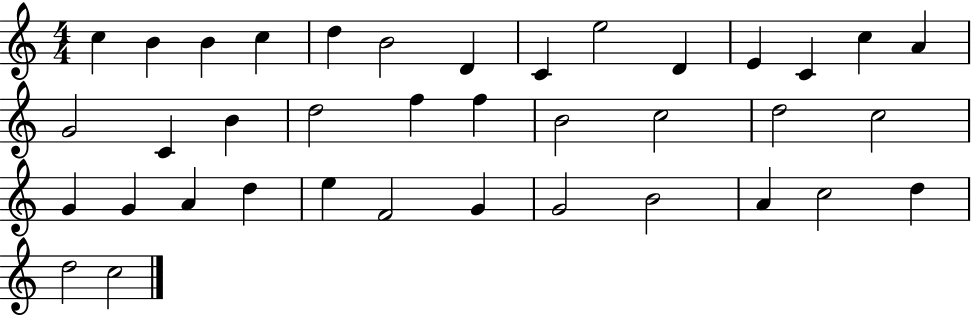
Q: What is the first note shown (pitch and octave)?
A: C5